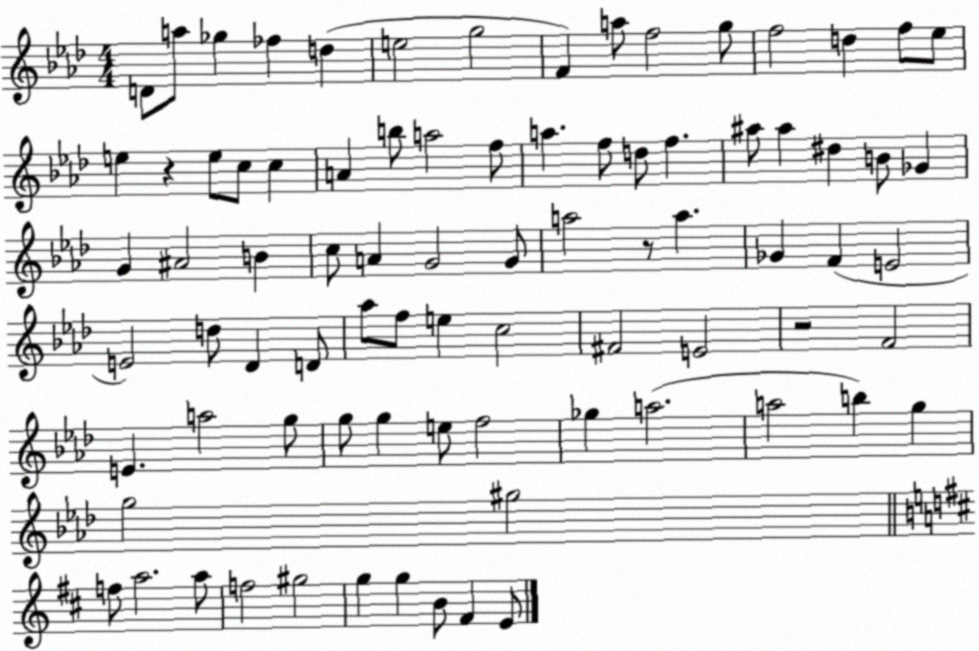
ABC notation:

X:1
T:
M:4/4
L:1/8
K:Ab
=D =a _g2 _f2 (=d2 | =e4 g4 | F2) =a f4 g | f4 =d2 f e |
=e2 z2 =e c c2 | =A2 =b =a4 f | =a3 f =d f3 | ^a ^a2 ^d2 =B _G2 |
G2 ^A4 =B2 | c =A2 G4 G | =a4 z =a3 | _G2 (F2 =E4 |
=E4) =d _D2 =D | a f =e2 c4 | ^F4 =E4 | z4 F4 |
=E3 =a4 g | g g2 =e f4 | _g2 (=a6 | =a4 =b2) g2 |
g4 ^g4 ||
K:Bm
=f a6 a | =f4 ^g4 | g2 g2 B F2 E |]